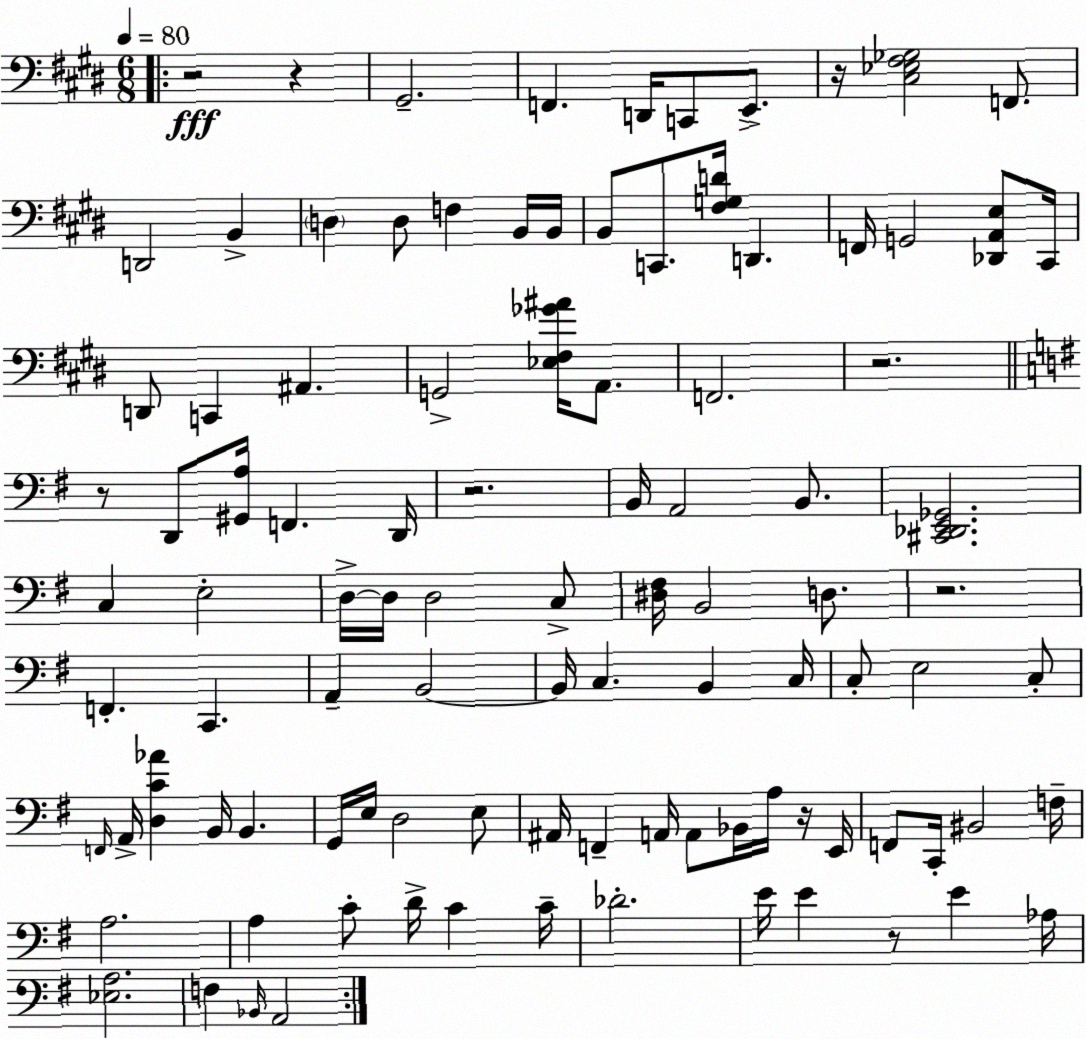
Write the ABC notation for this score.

X:1
T:
M:6/8
L:1/8
Q:1/4=80
K:E clef=bass
|: !fff!z4 z2 | !tenuto!G,,6 | =F,,3 =D,,/2 =C,, !accent!E,,3/2 | z/2 [C,_E,F,_G,]4 =F,,3/2 |
=D,,4 !accent!B,,2 | =D,2 =D, =F,2 B,,/2 B,,/2 | B,, =C,,3/2 [F,=G,=D]/2 =D,,3 | =F,,/2 =G,,4 [_D,,A,,E,] C,,/2 |
=D,, =C,,2 ^A,,3 | !accent!=G,,4 [_E,F,_G^A]/2 =A,,3/2 | =F,,6 | z6 ||
K:G clef=bass
z D,, [^G,,A,]/2 =F,,3 D,,/2 | z6 | B,,/2 A,,4 B,,3/2 | [^C,,_D,,E,,_G,,]6 |
C,2 .E,4 | !accent!D,/2- D,/2 D,4 !accent!C, | [^D,F,]/2 B,,4 =D,3/2 | z6 |
.=F,,3 C,,3 | !tenuto!A,,2 B,,4- | B,,/2 C,3 B,,2 C,/2 | .C, E,4 .C, |
{=F,,/2} !accent!A,,/2 [D,C_A]2 B,,/2 B,,3 | G,,/2 E,/2 D,4 E, | ^A,,/2 !tenuto!=F,,2 =A,,/2 =A,, _B,,/2 =A,/2 z/2 E,,/2 | =F,, .C,,/2 ^B,,4 !tenuto!=F,/2 |
A,6 | A,2 .C !accent!D/2 C2 !tenuto!C/2 | ._D6 | E/2 E2 z E2 _A,/2 |
[_E,A,]6 | =F,2 {_B,,/2} A,,4 :|